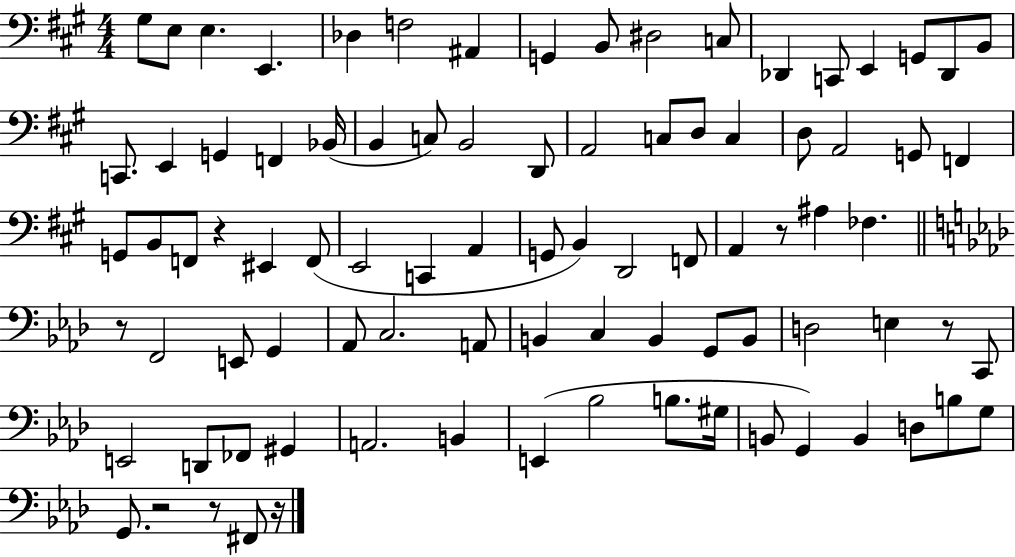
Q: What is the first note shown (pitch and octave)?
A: G#3